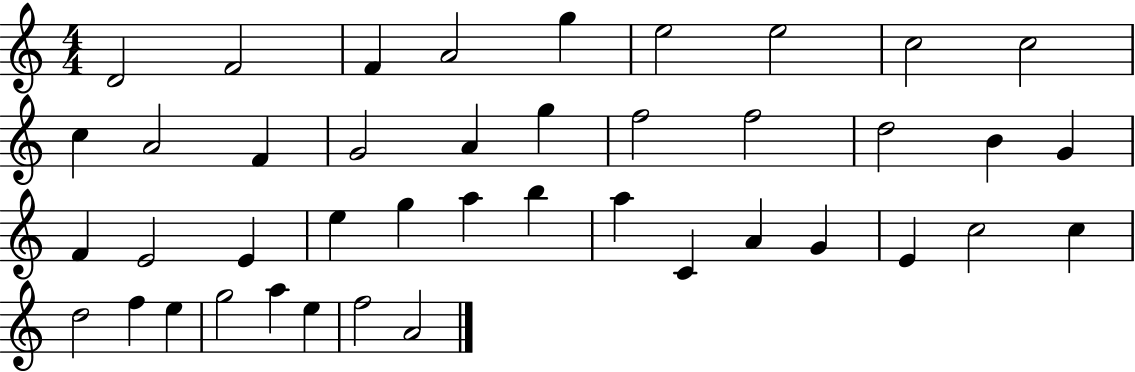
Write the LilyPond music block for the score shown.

{
  \clef treble
  \numericTimeSignature
  \time 4/4
  \key c \major
  d'2 f'2 | f'4 a'2 g''4 | e''2 e''2 | c''2 c''2 | \break c''4 a'2 f'4 | g'2 a'4 g''4 | f''2 f''2 | d''2 b'4 g'4 | \break f'4 e'2 e'4 | e''4 g''4 a''4 b''4 | a''4 c'4 a'4 g'4 | e'4 c''2 c''4 | \break d''2 f''4 e''4 | g''2 a''4 e''4 | f''2 a'2 | \bar "|."
}